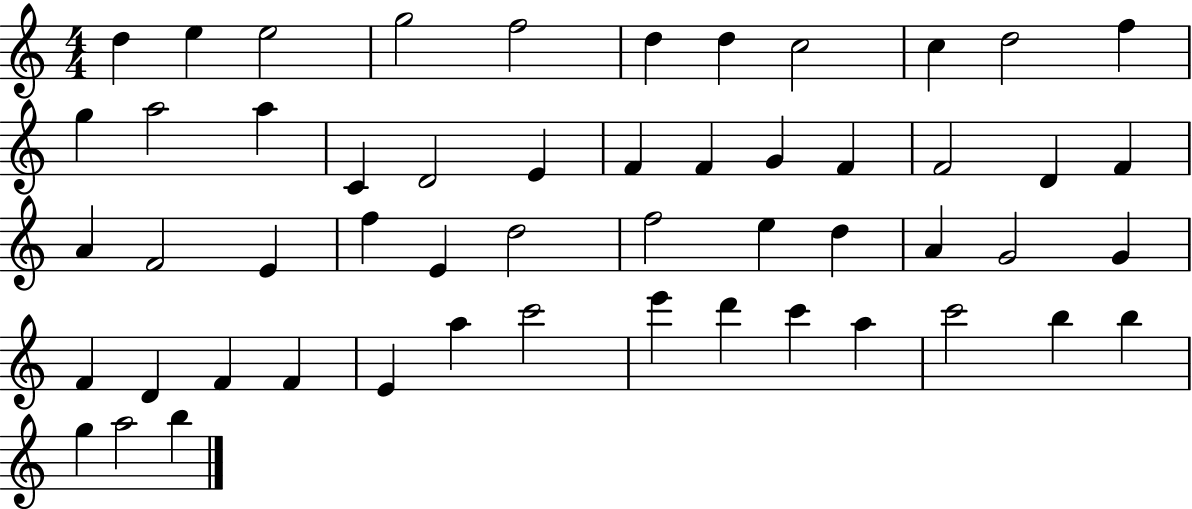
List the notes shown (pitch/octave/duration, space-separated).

D5/q E5/q E5/h G5/h F5/h D5/q D5/q C5/h C5/q D5/h F5/q G5/q A5/h A5/q C4/q D4/h E4/q F4/q F4/q G4/q F4/q F4/h D4/q F4/q A4/q F4/h E4/q F5/q E4/q D5/h F5/h E5/q D5/q A4/q G4/h G4/q F4/q D4/q F4/q F4/q E4/q A5/q C6/h E6/q D6/q C6/q A5/q C6/h B5/q B5/q G5/q A5/h B5/q